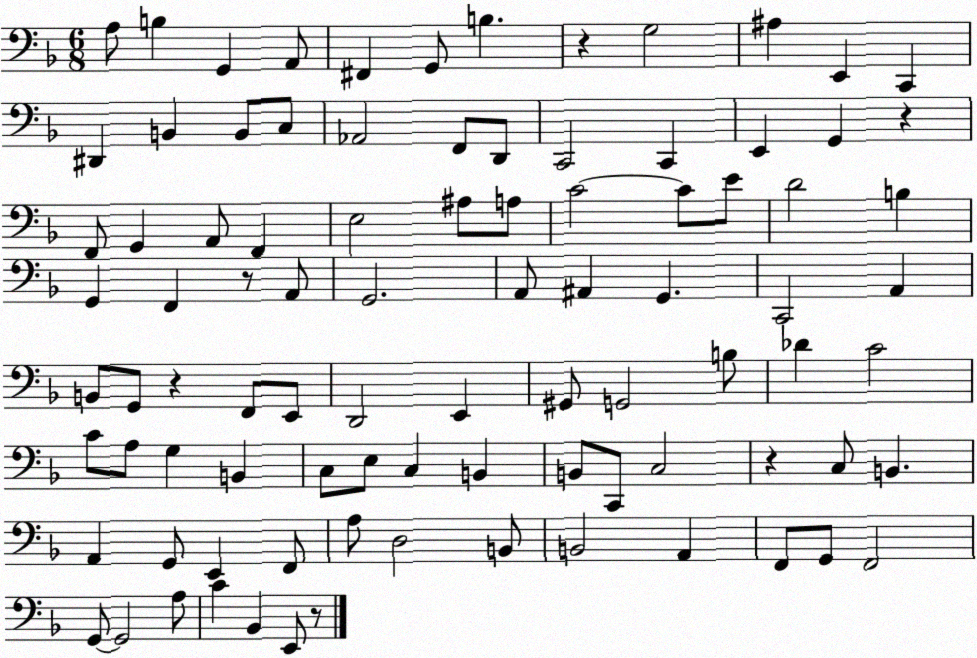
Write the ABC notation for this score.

X:1
T:
M:6/8
L:1/8
K:F clef=bass
A, =B,2 G,,2 A,, | ^F,,2 G,, =B,3 | z2 G,4 | ^A,2 E,,2 C,,2 |
^D,,2 =B,,2 =B,, C, | _A,,4 F,, D,, | C,,4 C,,2 | E,,2 G,,2 z2 |
F,, G,,2 A,, F,,2 | E,4 ^A, =A, | C4- C E | D4 =B,2 |
G,,2 F,,2 z A,, | G,,6 | A,, ^A,,2 G,,3 | C,,4 A,,2 |
=B,, G,, z2 F,, E,, | D,,4 E,,2 | ^G,, =G,,4 =B, | _D2 C4 |
C A, G,2 =B,,2 | C, E, C,2 =B,,2 | =B,, C,, C,4 | z2 C, =B,,3 |
A,,2 G,, E,,2 F,, | A, D,4 =B,, | =B,,4 A,,2 | F,, G,, F,,4 |
G,,- G,,4 A, | C2 B,,2 E,, z |]